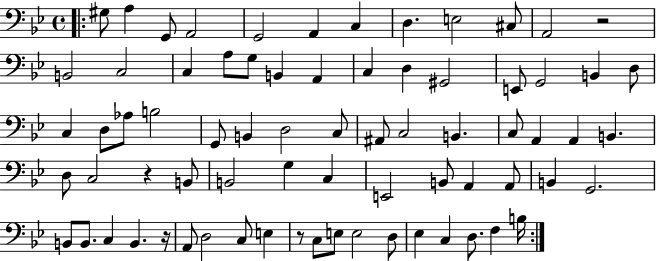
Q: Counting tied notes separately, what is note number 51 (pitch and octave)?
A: B2